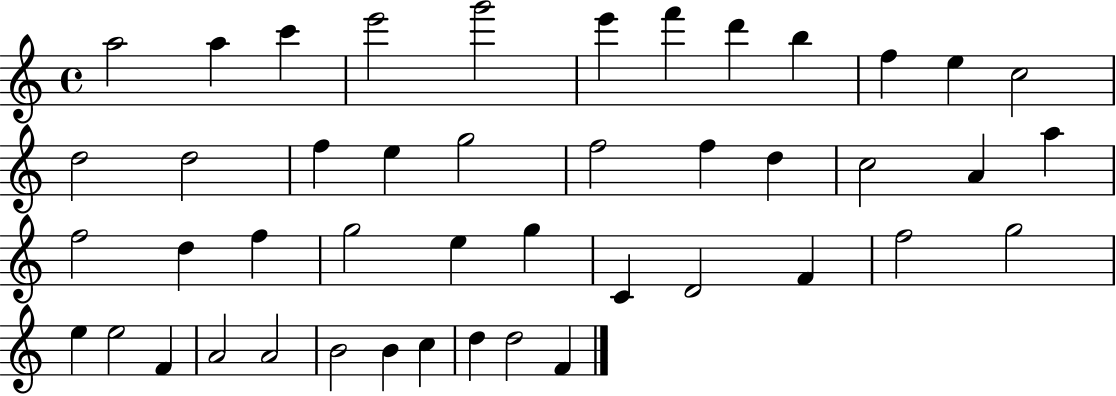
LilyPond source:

{
  \clef treble
  \time 4/4
  \defaultTimeSignature
  \key c \major
  a''2 a''4 c'''4 | e'''2 g'''2 | e'''4 f'''4 d'''4 b''4 | f''4 e''4 c''2 | \break d''2 d''2 | f''4 e''4 g''2 | f''2 f''4 d''4 | c''2 a'4 a''4 | \break f''2 d''4 f''4 | g''2 e''4 g''4 | c'4 d'2 f'4 | f''2 g''2 | \break e''4 e''2 f'4 | a'2 a'2 | b'2 b'4 c''4 | d''4 d''2 f'4 | \break \bar "|."
}